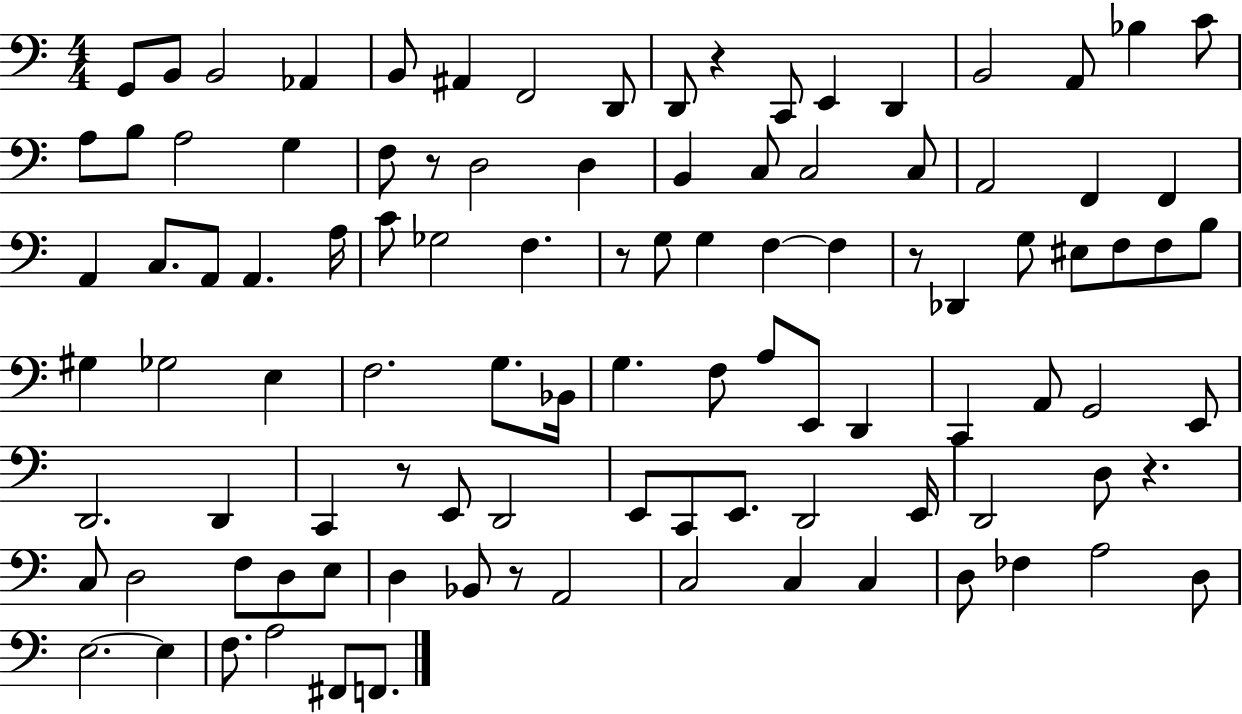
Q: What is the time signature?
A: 4/4